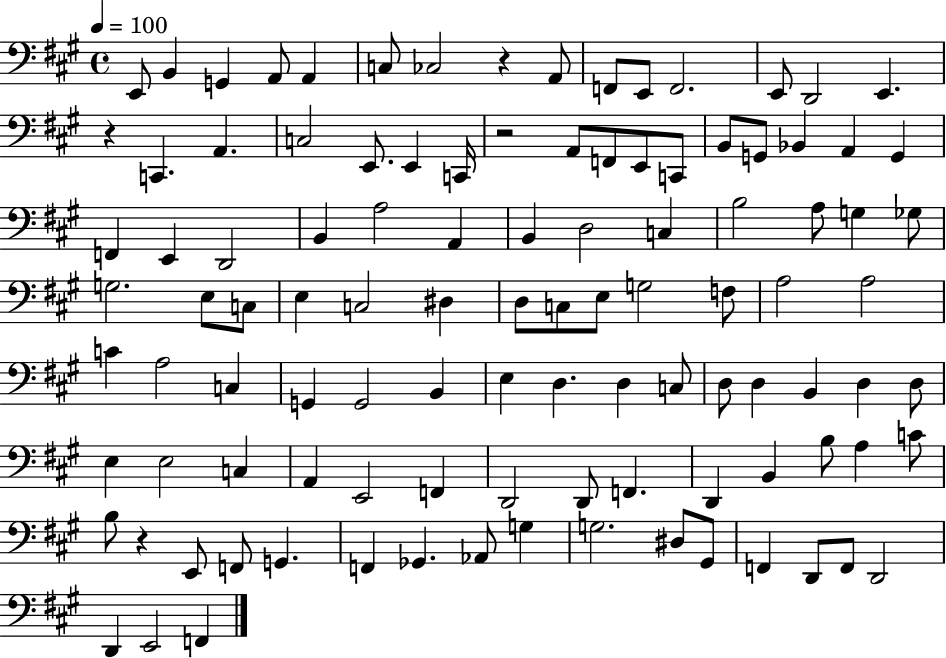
E2/e B2/q G2/q A2/e A2/q C3/e Cb3/h R/q A2/e F2/e E2/e F2/h. E2/e D2/h E2/q. R/q C2/q. A2/q. C3/h E2/e. E2/q C2/s R/h A2/e F2/e E2/e C2/e B2/e G2/e Bb2/q A2/q G2/q F2/q E2/q D2/h B2/q A3/h A2/q B2/q D3/h C3/q B3/h A3/e G3/q Gb3/e G3/h. E3/e C3/e E3/q C3/h D#3/q D3/e C3/e E3/e G3/h F3/e A3/h A3/h C4/q A3/h C3/q G2/q G2/h B2/q E3/q D3/q. D3/q C3/e D3/e D3/q B2/q D3/q D3/e E3/q E3/h C3/q A2/q E2/h F2/q D2/h D2/e F2/q. D2/q B2/q B3/e A3/q C4/e B3/e R/q E2/e F2/e G2/q. F2/q Gb2/q. Ab2/e G3/q G3/h. D#3/e G#2/e F2/q D2/e F2/e D2/h D2/q E2/h F2/q